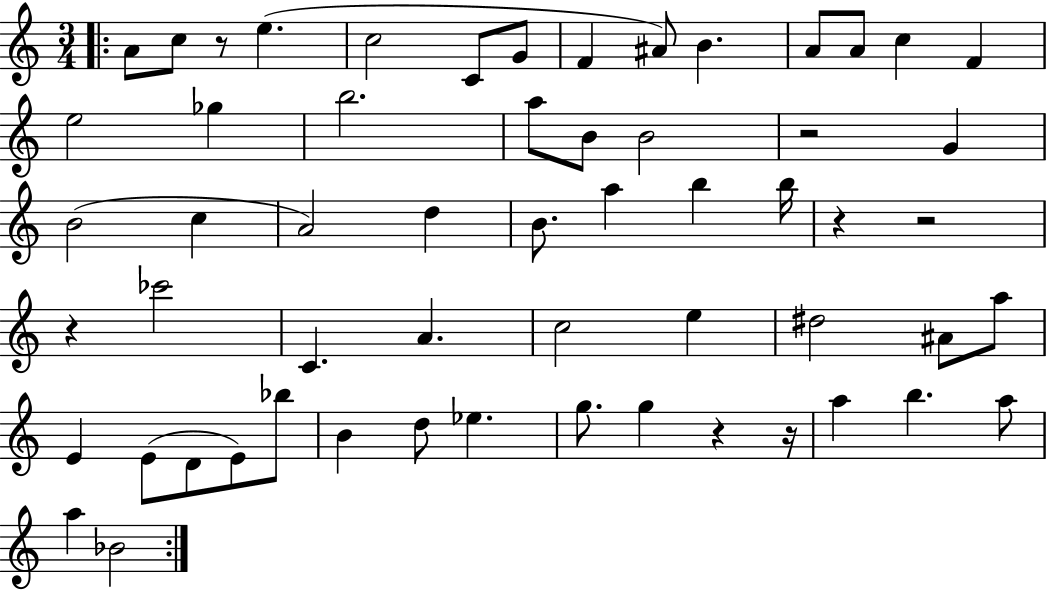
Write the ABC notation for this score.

X:1
T:
M:3/4
L:1/8
K:C
|: A c z (e3 | c4 C G | F2 ^A) B3 | A A c2 F2 |
e4 _g2 | b6 | a B B4 | z4 G2 |
(B4 c2 | A4) d2 | B3/2 a2 b2 b/2 | z2 z4 |
z2 _c'4 | C3 A3 | c4 e2 | ^d4 ^A =a |
E2 (E D E) _b | B2 d _e3 | g3/2 g2 z2 z/2 | a2 b3 a |
a2 _B4 :|